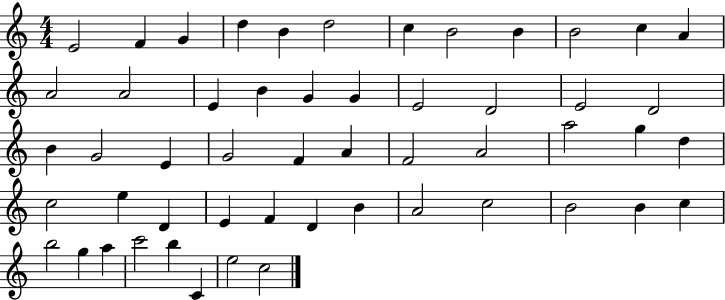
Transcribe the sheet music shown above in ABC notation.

X:1
T:
M:4/4
L:1/8
K:C
E4 F2 G2 | d2 B2 d4 | c2 B4 B2 | B4 c2 A2 |
A4 A4 | E2 B2 G2 G2 | E4 D4 | E4 D4 |
B2 G4 E2 | G4 F2 A2 | F4 A4 | a4 g2 d2 |
c4 e2 D2 | E2 F2 D2 B2 | A4 c4 | B4 B2 c2 |
b4 g2 a2 | c'4 b2 C2 | e4 c4 |]